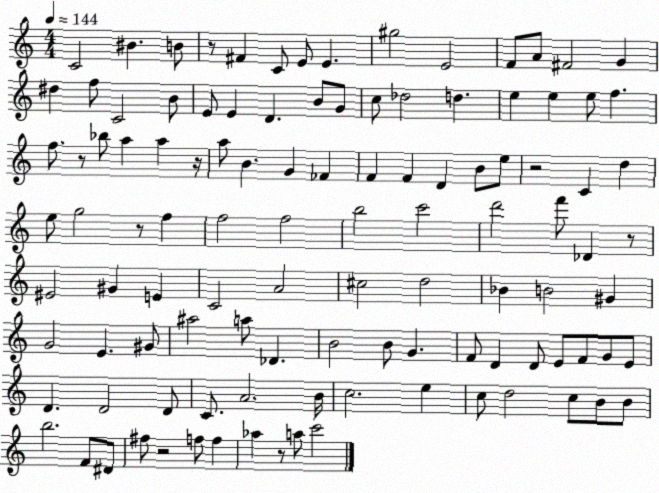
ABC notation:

X:1
T:
M:4/4
L:1/8
Q:1/4=144
K:C
C4 ^B3 =B | z ^F2 C E E3 | ^g4 E4 | F A ^F4 G2 |
^d2 f C4 B | E E2 D3 B G | c _d4 =d3 | e2 e2 e f3 |
f3/2 z _b a2 a2 z/2 | a B3 G2 _F2 | F2 F2 D2 B e | z4 C2 d2 |
e g4 z f2 | f4 f4 | b4 c'4 | d'4 f' _D2 z |
^E4 ^G2 =E2 | C4 A4 | ^c4 d4 | _B2 =B4 ^G2 |
G4 E3 ^G | ^a4 =a _D3 | B4 B G3 | F D2 D E F G E |
D3 D4 D | C3/2 A6 B/2 | c6 e2 | c d4 c B B |
b6 F ^D | ^f z4 =f =f2 | _a2 z =a c'4 |]